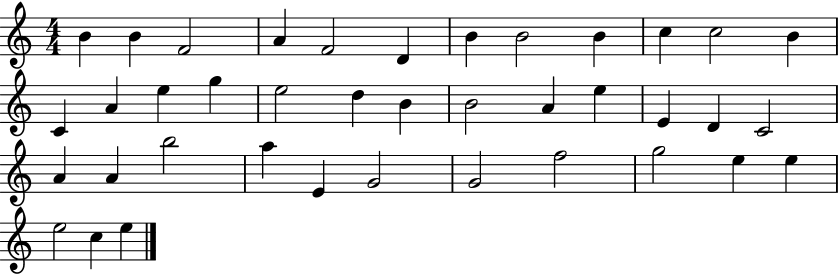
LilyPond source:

{
  \clef treble
  \numericTimeSignature
  \time 4/4
  \key c \major
  b'4 b'4 f'2 | a'4 f'2 d'4 | b'4 b'2 b'4 | c''4 c''2 b'4 | \break c'4 a'4 e''4 g''4 | e''2 d''4 b'4 | b'2 a'4 e''4 | e'4 d'4 c'2 | \break a'4 a'4 b''2 | a''4 e'4 g'2 | g'2 f''2 | g''2 e''4 e''4 | \break e''2 c''4 e''4 | \bar "|."
}